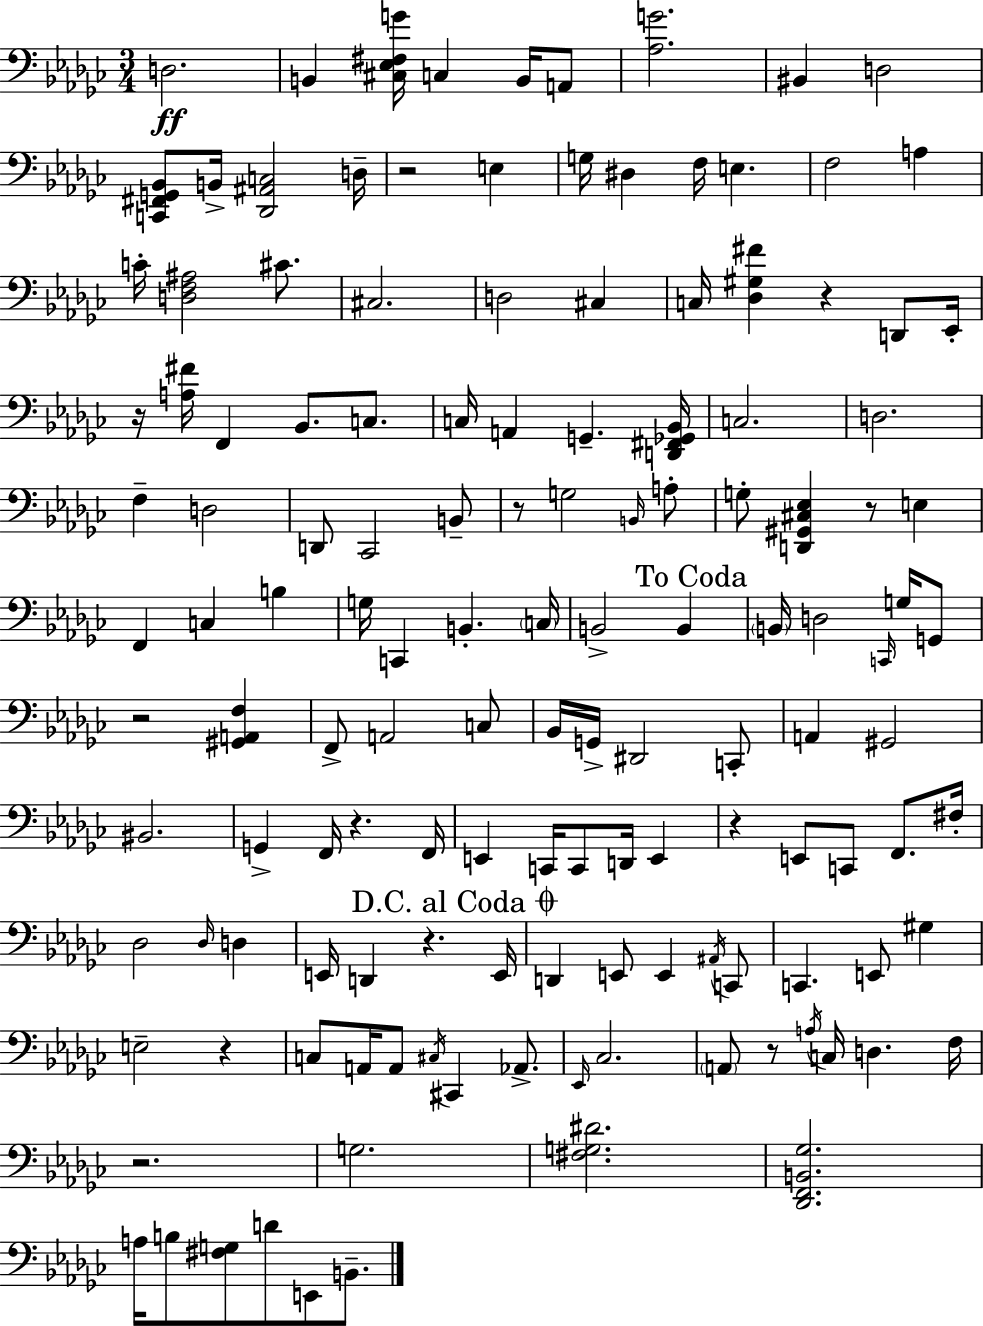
D3/h. B2/q [C#3,Eb3,F#3,G4]/s C3/q B2/s A2/e [Ab3,G4]/h. B#2/q D3/h [C2,F#2,G2,Bb2]/e B2/s [Db2,A#2,C3]/h D3/s R/h E3/q G3/s D#3/q F3/s E3/q. F3/h A3/q C4/s [D3,F3,A#3]/h C#4/e. C#3/h. D3/h C#3/q C3/s [Db3,G#3,F#4]/q R/q D2/e Eb2/s R/s [A3,F#4]/s F2/q Bb2/e. C3/e. C3/s A2/q G2/q. [D2,F#2,Gb2,Bb2]/s C3/h. D3/h. F3/q D3/h D2/e Cb2/h B2/e R/e G3/h {B2/s} A3/e G3/e [D2,G#2,C#3,Eb3]/q R/e E3/q F2/q C3/q B3/q G3/s C2/q B2/q. C3/s B2/h B2/q B2/s D3/h {C2/s} G3/s G2/e R/h [G#2,A2,F3]/q F2/e A2/h C3/e Bb2/s G2/s D#2/h C2/e A2/q G#2/h B#2/h. G2/q F2/s R/q. F2/s E2/q C2/s C2/e D2/s E2/q R/q E2/e C2/e F2/e. F#3/s Db3/h {Db3/s} D3/q E2/s D2/q R/q. E2/s D2/q E2/e E2/q {A#2/s} C2/e C2/q. E2/e G#3/q E3/h R/q C3/e A2/s A2/e {C#3/s} C#2/q Ab2/e. {Eb2/s} Cb3/h. A2/e R/e {A3/s} C3/s D3/q. F3/s R/h. G3/h. [F#3,G3,D#4]/h. [Db2,F2,B2,Gb3]/h. A3/s B3/e [F#3,G3]/e D4/e E2/e B2/e.